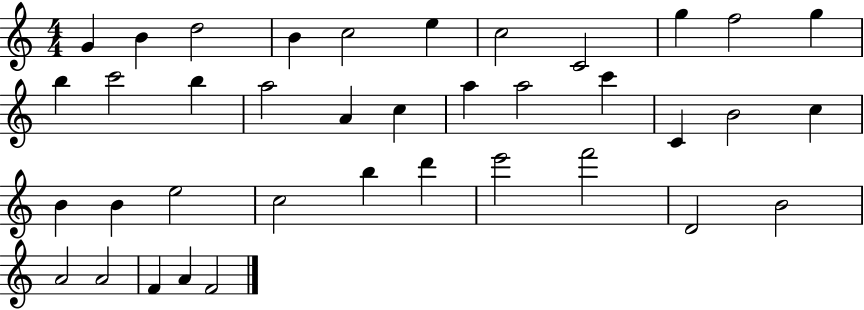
G4/q B4/q D5/h B4/q C5/h E5/q C5/h C4/h G5/q F5/h G5/q B5/q C6/h B5/q A5/h A4/q C5/q A5/q A5/h C6/q C4/q B4/h C5/q B4/q B4/q E5/h C5/h B5/q D6/q E6/h F6/h D4/h B4/h A4/h A4/h F4/q A4/q F4/h